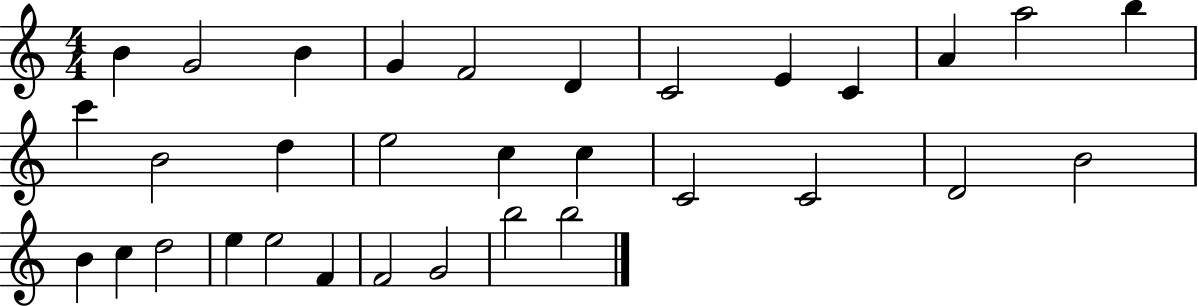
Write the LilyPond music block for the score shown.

{
  \clef treble
  \numericTimeSignature
  \time 4/4
  \key c \major
  b'4 g'2 b'4 | g'4 f'2 d'4 | c'2 e'4 c'4 | a'4 a''2 b''4 | \break c'''4 b'2 d''4 | e''2 c''4 c''4 | c'2 c'2 | d'2 b'2 | \break b'4 c''4 d''2 | e''4 e''2 f'4 | f'2 g'2 | b''2 b''2 | \break \bar "|."
}